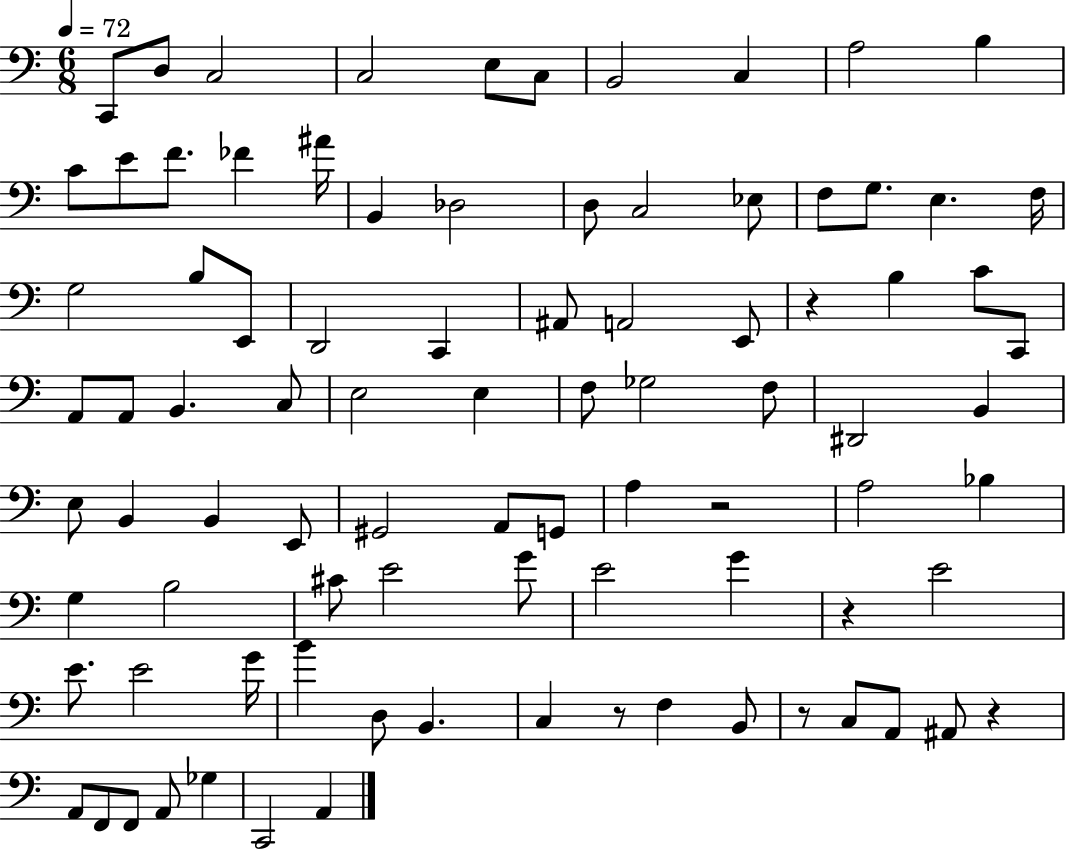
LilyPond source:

{
  \clef bass
  \numericTimeSignature
  \time 6/8
  \key c \major
  \tempo 4 = 72
  c,8 d8 c2 | c2 e8 c8 | b,2 c4 | a2 b4 | \break c'8 e'8 f'8. fes'4 ais'16 | b,4 des2 | d8 c2 ees8 | f8 g8. e4. f16 | \break g2 b8 e,8 | d,2 c,4 | ais,8 a,2 e,8 | r4 b4 c'8 c,8 | \break a,8 a,8 b,4. c8 | e2 e4 | f8 ges2 f8 | dis,2 b,4 | \break e8 b,4 b,4 e,8 | gis,2 a,8 g,8 | a4 r2 | a2 bes4 | \break g4 b2 | cis'8 e'2 g'8 | e'2 g'4 | r4 e'2 | \break e'8. e'2 g'16 | b'4 d8 b,4. | c4 r8 f4 b,8 | r8 c8 a,8 ais,8 r4 | \break a,8 f,8 f,8 a,8 ges4 | c,2 a,4 | \bar "|."
}